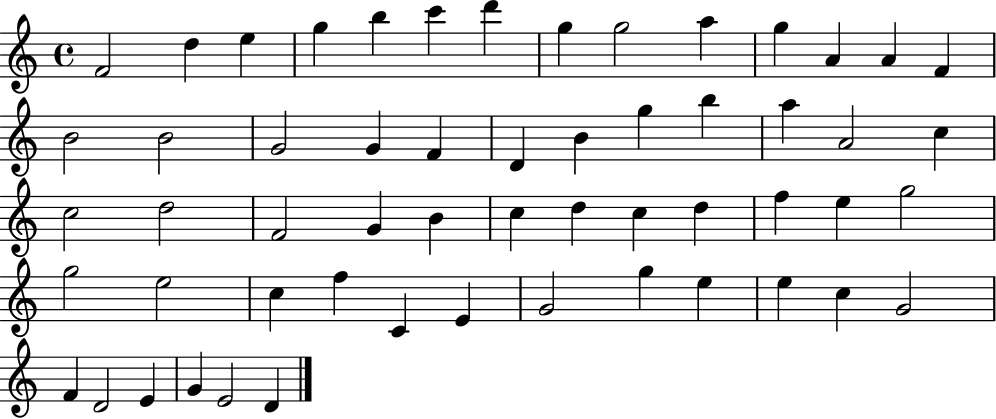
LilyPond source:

{
  \clef treble
  \time 4/4
  \defaultTimeSignature
  \key c \major
  f'2 d''4 e''4 | g''4 b''4 c'''4 d'''4 | g''4 g''2 a''4 | g''4 a'4 a'4 f'4 | \break b'2 b'2 | g'2 g'4 f'4 | d'4 b'4 g''4 b''4 | a''4 a'2 c''4 | \break c''2 d''2 | f'2 g'4 b'4 | c''4 d''4 c''4 d''4 | f''4 e''4 g''2 | \break g''2 e''2 | c''4 f''4 c'4 e'4 | g'2 g''4 e''4 | e''4 c''4 g'2 | \break f'4 d'2 e'4 | g'4 e'2 d'4 | \bar "|."
}